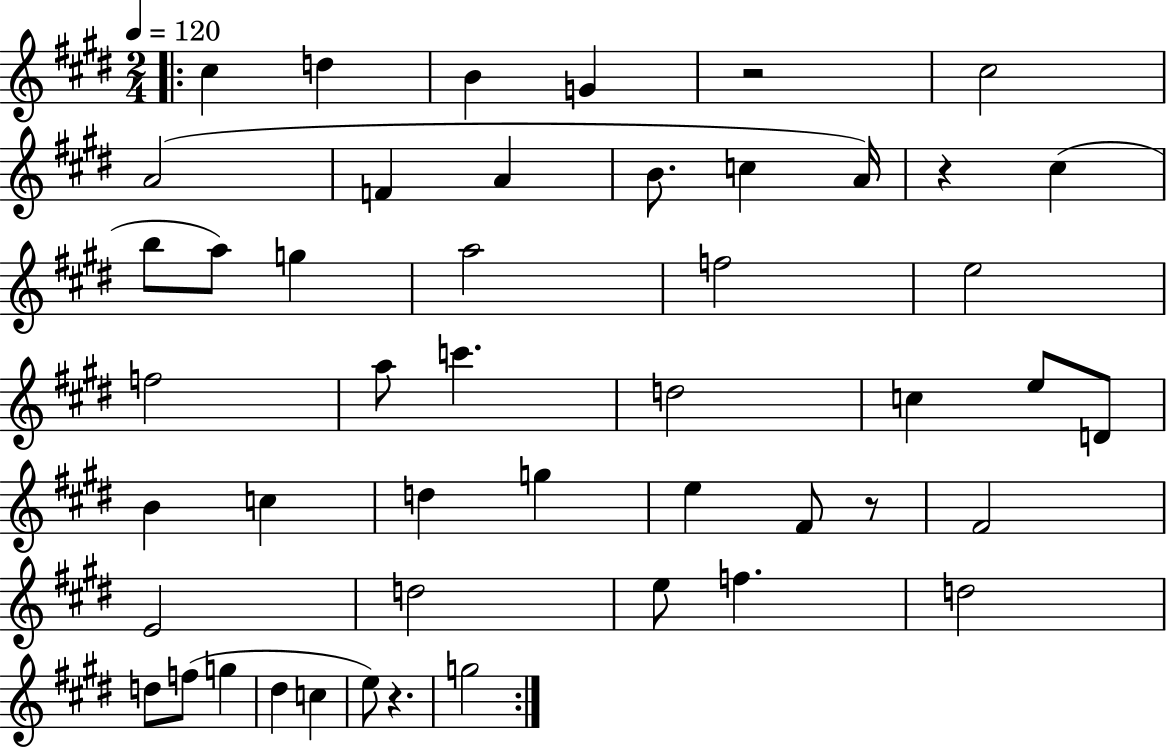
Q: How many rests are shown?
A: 4